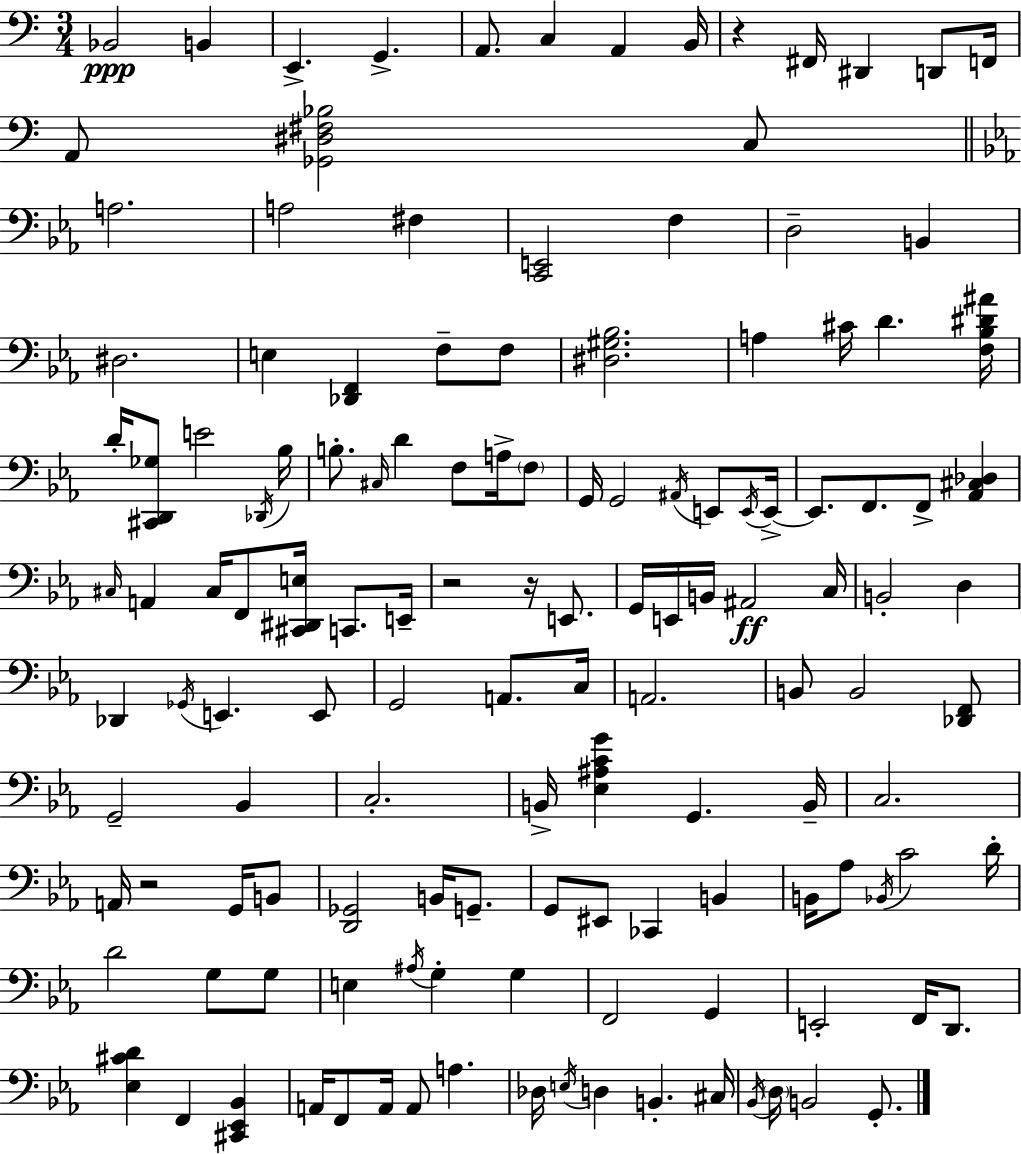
X:1
T:
M:3/4
L:1/8
K:C clef=bass
!ppp!_B,,4 =B,,2 | !accent!E,,3 !accent!G,,3 | A,,3/2 C,2 A,,2 B,,/2 | z2 ^F,,/2 ^D,,2 =D,, =F,,/2 |
A,, [_G,,^D,^F,_B,]4 C, ||
K:Eb clef=bass
=A,6 | =A,4 ^F,2 | [C,,=E,,]4 F,2 | !tenuto!D,4 =B,,2 |
^D,6 | =E,2 [_D,,F,,]2 !tenuto!F, F, | [^D,^G,B,]6 | =A,2 ^C/2 D3 [F,B,^D^A]/2 |
.D/2 [^C,,D,,_G,] =E4 {/_D,,/2} B,/2 | .=B,3/2 {^C,/2} D2 F, !accent!=A,/2 F, | G,,/2 G,,4 {/^A,,/2} =E,, {/=E,,/2} !accent!=E,,/2- | =E,,3/2 F,,3/2 !accent!F,, [A,,^C,_D,]2 |
{^C,/2} =A,,2 ^C,/2 F,, [^C,,^D,,=E,]/2 =C,,3/2 !tenuto!=E,,/2 | z4 z/2 =E,,3/2 | G,,/2 =E,,/2 =B,,/2 !ff!^A,,4 C,/2 | .=B,,4 D,2 |
_D,,2 {/_G,,/2} =E,,3 =E,, | G,,4 =A,,3/2 C,/2 | =A,,6 | =B,, =B,,4 [_D,,F,,] |
!tenuto!G,,4 B,,2 | .C,6 | !accent!=B,,/2 [E,^A,CG]2 G,,3 !tenuto!=B,,/2 | C,6 |
=A,,/2 z4 G,,/2 =B,, | [D,,_G,,]4 =B,,/2 !tenuto!=G,,3/2 | G,, ^E,, _C,,2 =B,,2 | =B,,/2 A, {/_B,,/2} C4 .D/2 |
D4 G, G, | =E,2 {/^A,/2} .G,2 G,2 | F,,4 G,,2 | .=E,,4 F,,/2 D,,3/2 |
[E,^CD]2 F,,2 [^C,,E,,B,,]2 | =A,,/2 F,, =A,,/2 =A,, =A,3 | _D,/2 {/=E,/2} =D,2 .=B,,3 ^C,/2 | {/B,,/2} D,/2 =B,,4 .G,,3/2 |]